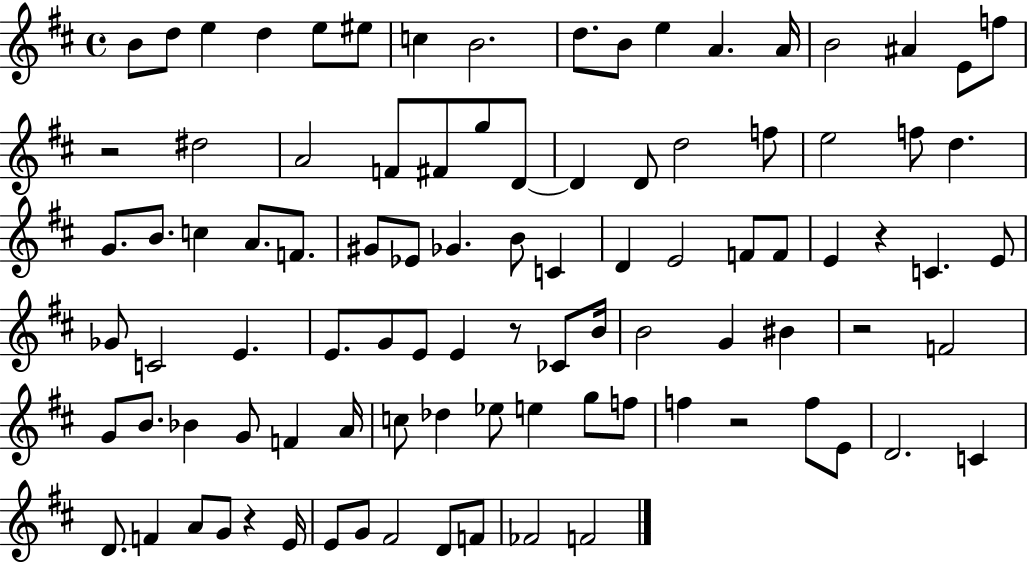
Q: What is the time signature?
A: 4/4